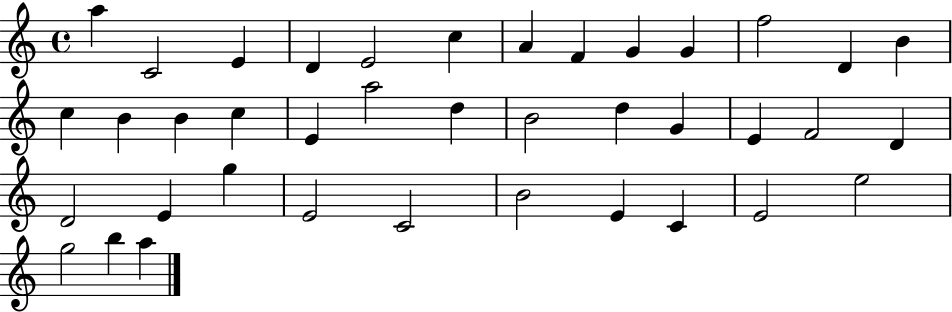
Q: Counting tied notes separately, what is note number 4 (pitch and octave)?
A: D4